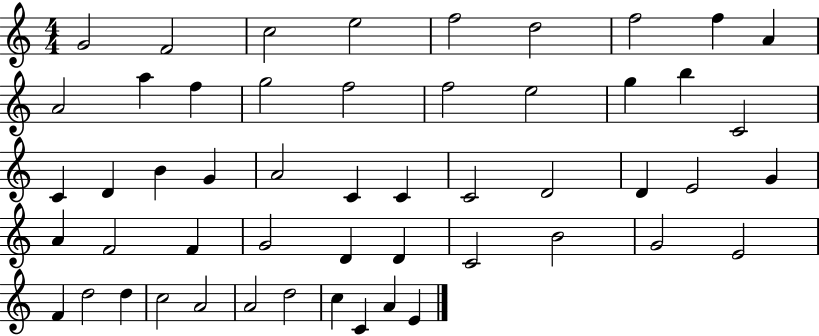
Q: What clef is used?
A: treble